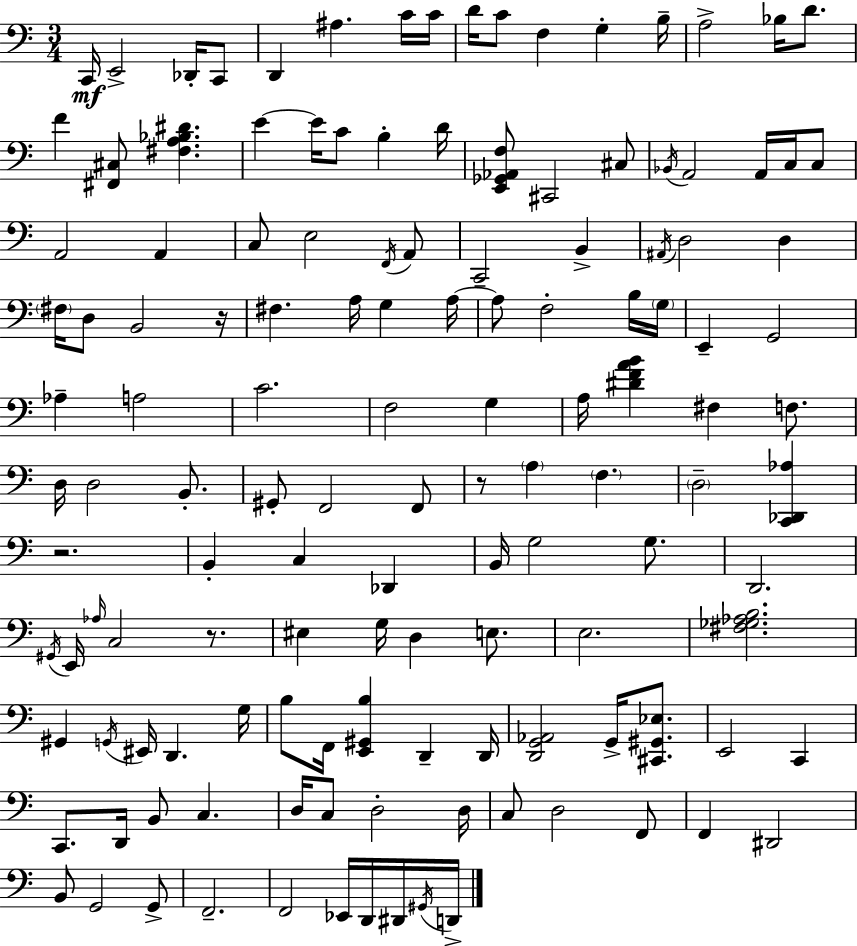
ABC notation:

X:1
T:
M:3/4
L:1/8
K:C clef=bass
!mf!C,,/2 !accent!E,,4 ._D,,/2 C,, | D,,2 ^A,3 C/2 C/2 | D/2 C F,2 .G,2 !tenuto!B,/2 | !accent!A,4 _B,/2 D3/2 |
F2 [^F,,^C,] [^F,A,_B,^D]3 | E2- E/2 C .B,2 D/2 | [E,,_G,,_A,,F,] ^C,,4 ^C, | {/_B,,/2} A,,4 A,,/2 C,/2 C, |
A,,4 A,,2 | C, E,4 {/F,,/2} A,, | !tenuto!C,,4 !accent!B,,2 | {/^A,,/2} D,4 D,2 |
^F,/2 D, B,,4 z/2 | ^F,3 A,/2 G,2 A,/2- | A, .F,4 B,/2 G,/2 | !tenuto!E,,2 G,,4 |
!tenuto!_A,2 =A,4 | C6 | F,4 G,2 | A,/2 [^DFAB]2 ^F,2 =F,3/2 |
D,/2 D,4 .B,,3/2 | .^G,, F,,4 F,, | z A,2 F,3 | !tenuto!D,4 [C,,_D,,_A,]2 |
z6 | .B,,2 C,2 _D,,2 | B,,/2 G,4 G,3/2 | D,,6 |
{/^G,,/2} E,,/2 {_A,/2} C,4 z3/2 | ^E,2 G,/2 D,2 =E,3/2 | E,6 | [^F,_G,_A,B,]6 |
^G,,2 {/=G,,/2} ^E,,/2 D,,3 =G,/2 | B, F,,/2 [E,,^G,,B,]2 !tenuto!D,,2 D,,/2 | [D,,G,,_A,,]4 !accent!G,,/2 [^C,,^G,,_E,]3/2 | E,,4 C,,2 |
C,,3/2 D,,/2 B,, C,3 | D,/2 C, .D,4 D,/2 | C, D,4 F,, | F,,2 ^D,,4 |
B,, G,,4 !accent!G,, | !tenuto!F,,6 | F,,4 _E,,/2 D,,/2 ^D,,/2 {/^G,,/2} !accent!=D,,/2 |]